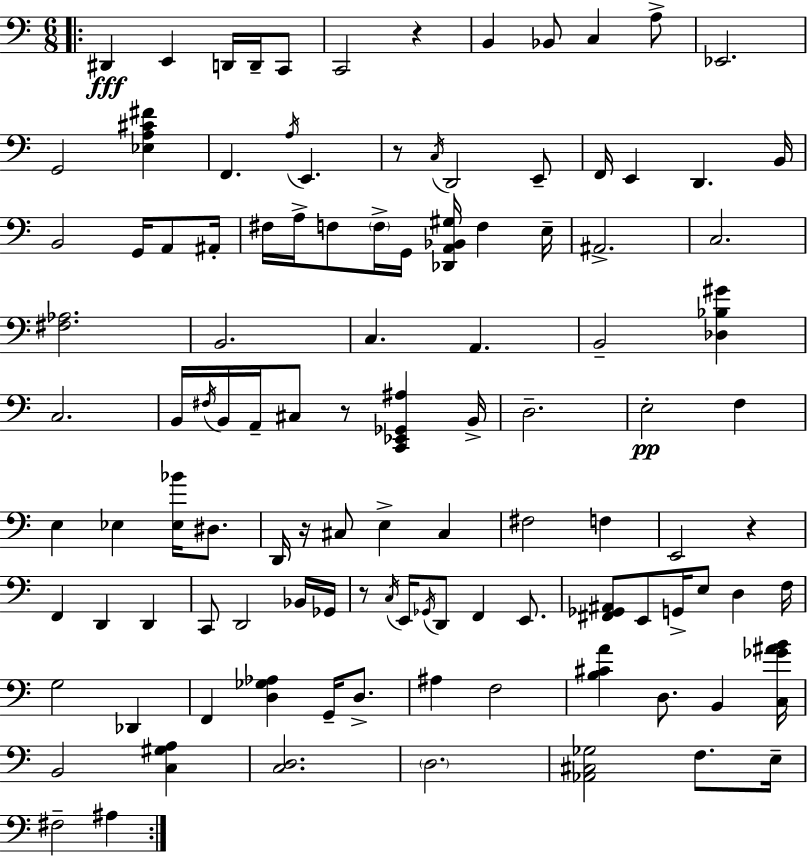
D#2/q E2/q D2/s D2/s C2/e C2/h R/q B2/q Bb2/e C3/q A3/e Eb2/h. G2/h [Eb3,A3,C#4,F#4]/q F2/q. {A3/s} E2/q. R/e {C3/s} D2/h E2/e F2/s E2/q D2/q. B2/s B2/h G2/s A2/e A#2/s F#3/s A3/s F3/e F3/s G2/s [Db2,A2,Bb2,G#3]/s F3/q E3/s A#2/h. C3/h. [F#3,Ab3]/h. B2/h. C3/q. A2/q. B2/h [Db3,Bb3,G#4]/q C3/h. B2/s {F#3/s} B2/s A2/s C#3/e R/e [C2,Eb2,Gb2,A#3]/q B2/s D3/h. E3/h F3/q E3/q Eb3/q [Eb3,Bb4]/s D#3/e. D2/s R/s C#3/e E3/q C#3/q F#3/h F3/q E2/h R/q F2/q D2/q D2/q C2/e D2/h Bb2/s Gb2/s R/e {C3/s} E2/s {Gb2/s} D2/e F2/q E2/e. [F#2,Gb2,A#2]/e E2/e G2/s E3/e D3/q F3/s G3/h Db2/q F2/q [D3,Gb3,Ab3]/q G2/s D3/e. A#3/q F3/h [B3,C#4,A4]/q D3/e. B2/q [C3,Gb4,A#4,B4]/s B2/h [C3,G#3,A3]/q [C3,D3]/h. D3/h. [Ab2,C#3,Gb3]/h F3/e. E3/s F#3/h A#3/q